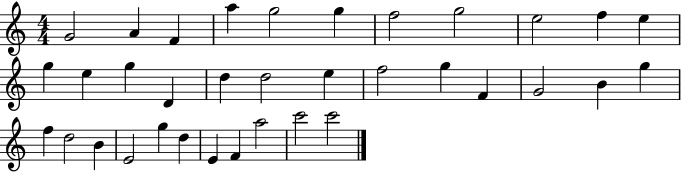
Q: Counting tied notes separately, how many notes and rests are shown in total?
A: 35